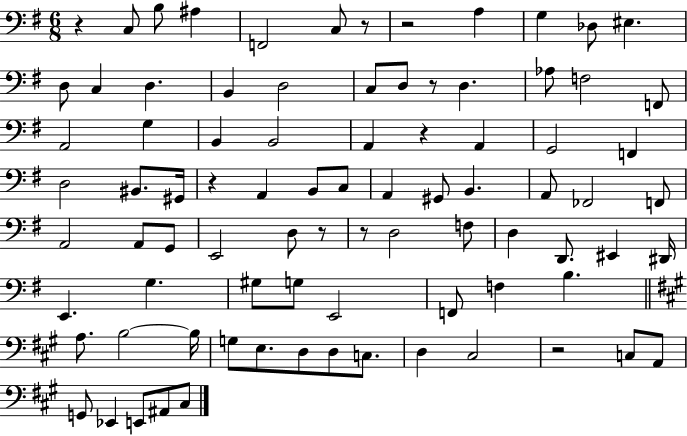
R/q C3/e B3/e A#3/q F2/h C3/e R/e R/h A3/q G3/q Db3/e E#3/q. D3/e C3/q D3/q. B2/q D3/h C3/e D3/e R/e D3/q. Ab3/e F3/h F2/e A2/h G3/q B2/q B2/h A2/q R/q A2/q G2/h F2/q D3/h B#2/e. G#2/s R/q A2/q B2/e C3/e A2/q G#2/e B2/q. A2/e Fb2/h F2/e A2/h A2/e G2/e E2/h D3/e R/e R/e D3/h F3/e D3/q D2/e. E#2/q D#2/s E2/q. G3/q. G#3/e G3/e E2/h F2/e F3/q B3/q. A3/e. B3/h B3/s G3/e E3/e. D3/e D3/e C3/e. D3/q C#3/h R/h C3/e A2/e G2/e Eb2/q E2/e A#2/e C#3/e